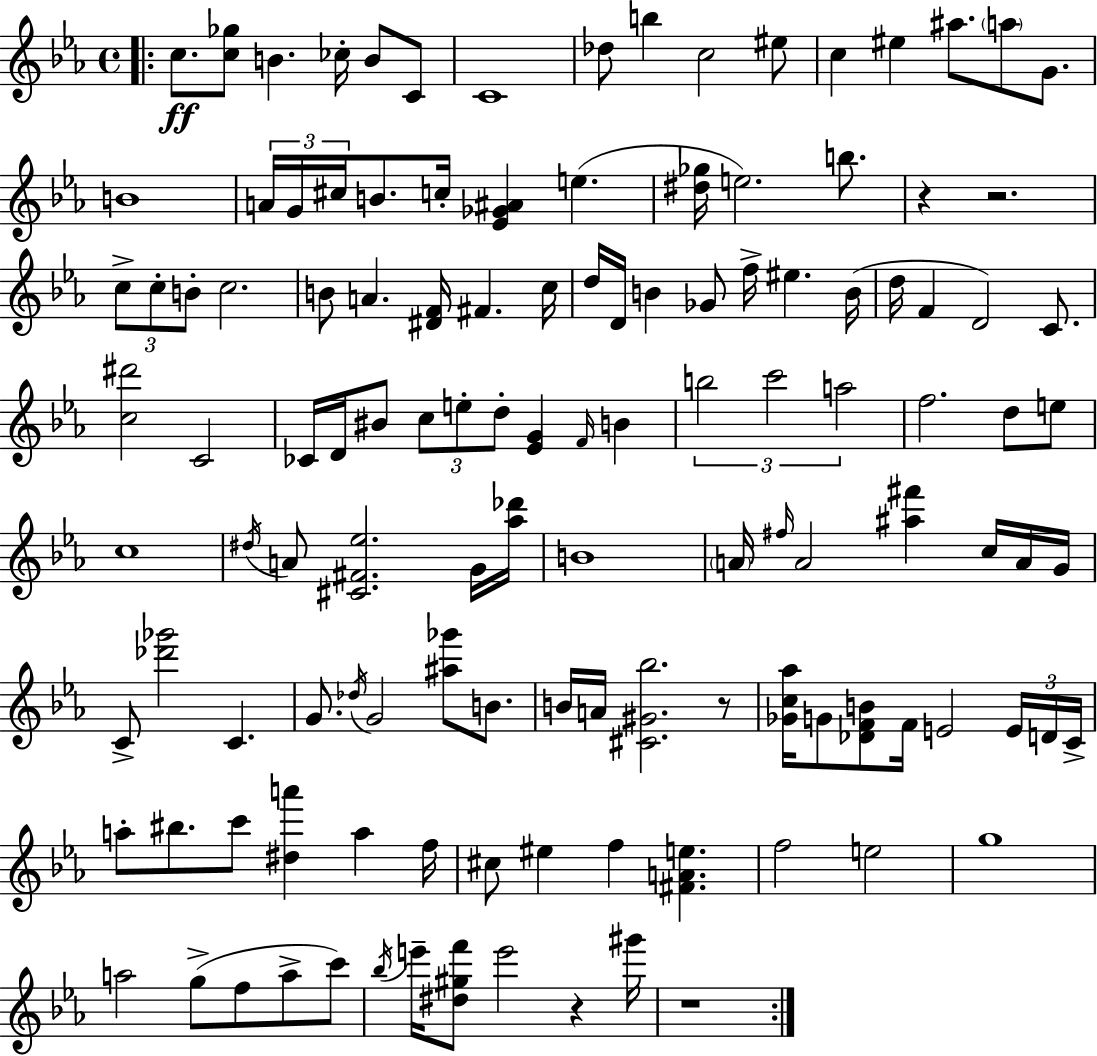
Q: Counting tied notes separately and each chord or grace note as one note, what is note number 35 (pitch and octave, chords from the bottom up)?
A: F#4